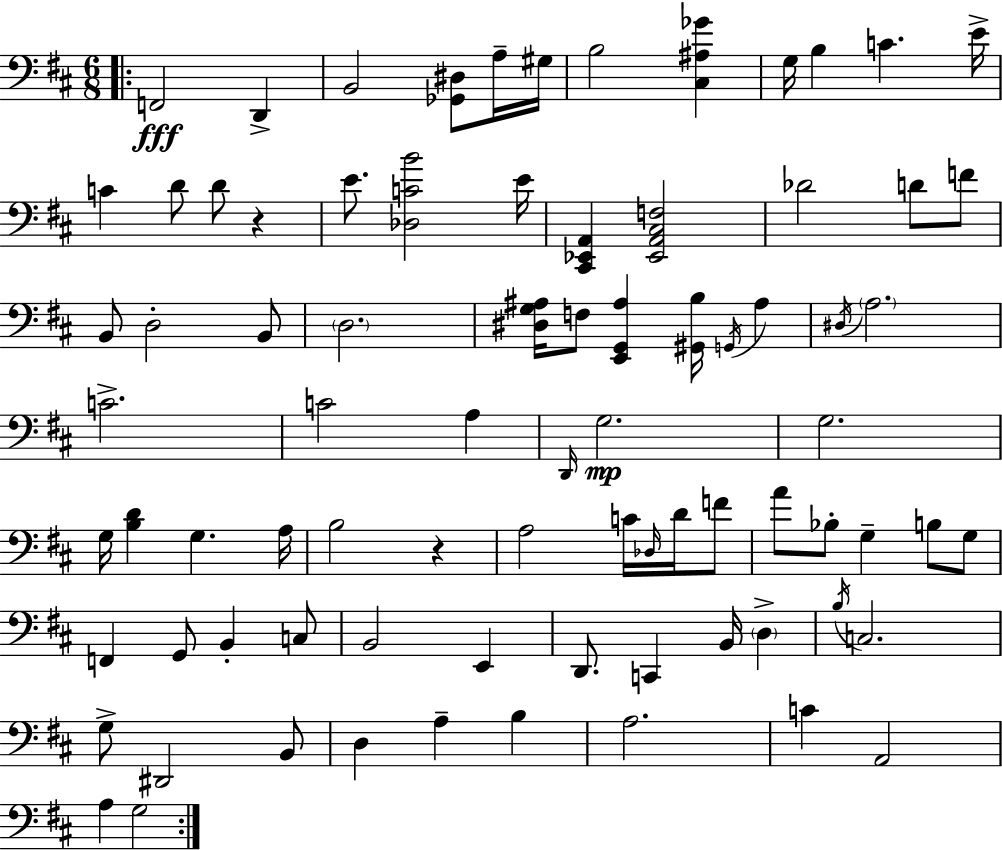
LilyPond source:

{
  \clef bass
  \numericTimeSignature
  \time 6/8
  \key d \major
  \repeat volta 2 { \bar ".|:" f,2\fff d,4-> | b,2 <ges, dis>8 a16-- gis16 | b2 <cis ais ges'>4 | g16 b4 c'4. e'16-> | \break c'4 d'8 d'8 r4 | e'8. <des c' b'>2 e'16 | <cis, ees, a,>4 <ees, a, cis f>2 | des'2 d'8 f'8 | \break b,8 d2-. b,8 | \parenthesize d2. | <dis g ais>16 f8 <e, g, ais>4 <gis, b>16 \acciaccatura { g,16 } ais4 | \acciaccatura { dis16 } \parenthesize a2. | \break c'2.-> | c'2 a4 | \grace { d,16 } g2.\mp | g2. | \break g16 <b d'>4 g4. a16 | b2 r4 | a2 c'16 \grace { des16 } d'16 f'8 | a'8 bes8-. g4-- b8 g8 | \break f,4 g,8 b,4-. c8 | b,2 e,4 | d,8. c,4 b,16 \parenthesize d4-> | \acciaccatura { b16 } c2. | \break g8-> dis,2 b,8 | d4 a4-- b4 | a2. | c'4 a,2 | \break a4 g2 | }
}